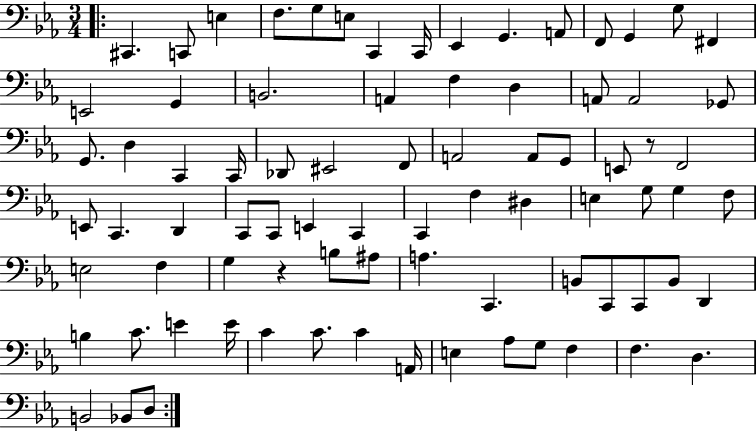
X:1
T:
M:3/4
L:1/8
K:Eb clef=bass
|: ^C,,3 =C,, =E,2 | F,3/2 G, =E, C,,2 C,,/2 | E,,2 G,,3 =A,, | F,, G,,2 G, ^F,,2 |
=E,,4 G,,2 | =B,,6 | =A,,2 F,2 D,2 | =A,, =A,,4 _G,, |
G,,3/2 D,2 C,,2 C,,/2 | _D,, ^E,,4 F,, | =A,,4 =A,, G,, | =E,, z F,,4 |
=E,, C,,3 D,,2 | C,, C,, =E,,2 C,,2 | C,,2 F,2 ^D,2 | =E,2 G, G,2 F, |
=E,4 F,2 | G,2 z2 =B, ^A, | =A,3 C,,3 | =B,, C,, C,, =B,, D,,2 |
=B,2 C3/2 =E2 =E/2 | C2 C3/2 C2 =A,,/2 | =E,2 A, G, F,2 | F,3 D,3 |
=B,,4 _B,, D, :|